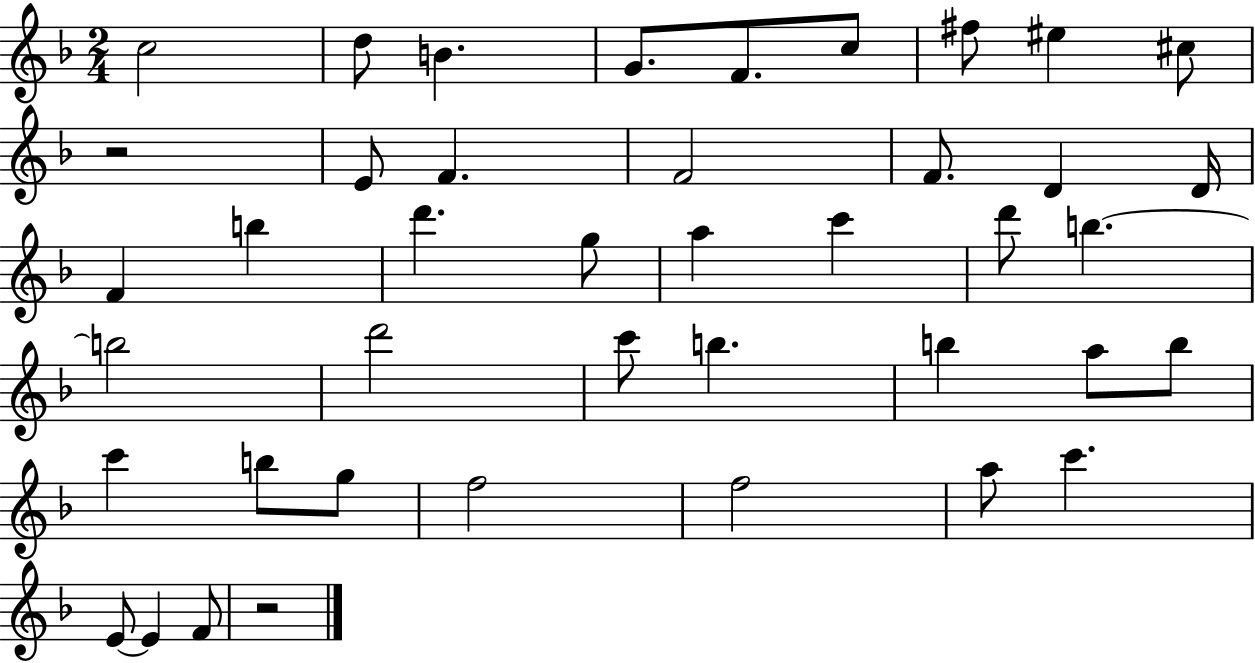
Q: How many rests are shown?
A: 2